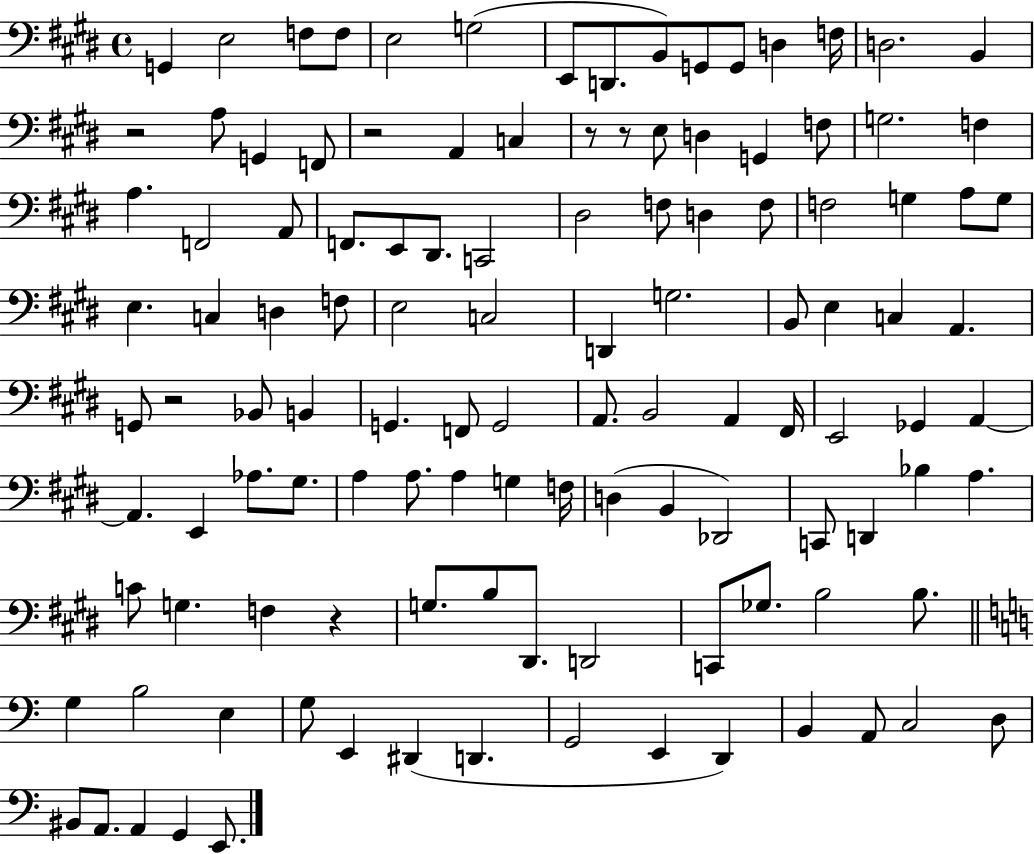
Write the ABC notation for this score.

X:1
T:
M:C
L:1/8
K:E clef=bass
=G,,2 E,4 =F, =F, | E,4 (=G,4 | E,, =D,,3/2 B,,) =G,, =G,, =D,2 =F,/2 | =D,6 B,,2 |
z4 A, =G,,2 =F,, | z4 A,,2 =C,2 | z z E, =D,2 =G,,2 =F, | =G,6 =F,2 |
A,3 =F,,4 A,, | =F,,3/2 E,, D,,3/2 =C,,4 | D,4 =F, =D,2 =F, | =F,4 =G,2 A, =G, |
E,3 =C,2 =D,2 =F, | E,4 =C,4 | =D,,2 =G,6 | B,, E,2 =C,2 A,,3 |
=G,, z4 _B,, =B,,2 | =G,,3 =F,, =G,,4 | A,,3/2 B,,4 A,,2 F,,/2 | E,,4 _G,,2 A,,2- |
A,,3 E,,2 _A,3/2 G,3/2 | A,2 A,3/2 A,2 =G,2 =F,/2 | (=D,2 B,,2 _D,,4) | =C,, =D,,2 _B,2 A,3 |
=C =G,3 =F,2 z2 | =G,3/2 B, D,,3/2 =D,,4 | =C,, _G,3/2 B,4 B,3/2 ||
K:C clef=bass
G,2 B,4 E,2 | G, E,,2 (^D,,2 =D,,3 | G,,4 E,,2 D,,2) | B,,2 A,, C,4 D, |
^B,, A,,3/2 A,,2 G,,2 E,,3/2 |]